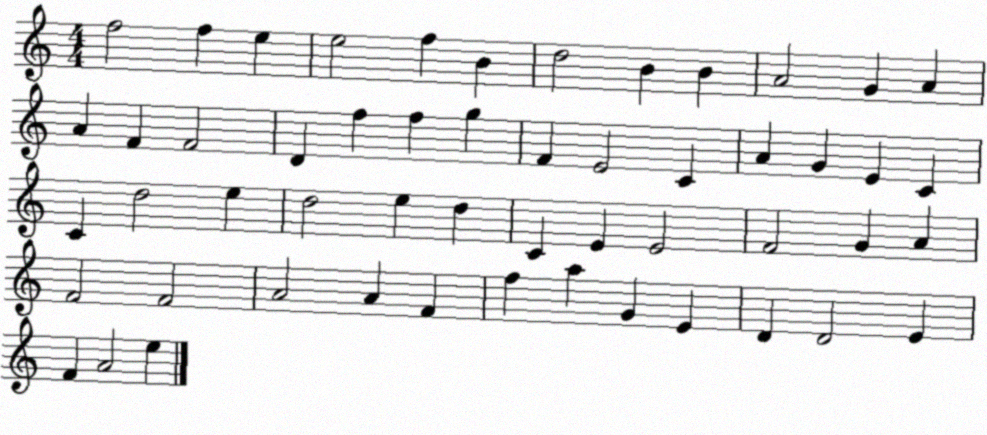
X:1
T:
M:4/4
L:1/8
K:C
f4 f2 e2 | e4 f2 B2 | d4 B2 B2 | A4 G2 A2 |
A2 F2 F4 | D2 f2 f2 g2 | F2 E4 C2 | A2 G2 E2 C2 |
C2 d4 e2 | d4 e2 d2 | C2 E2 E4 | F4 G2 A2 |
F4 F4 | A4 A2 F2 | f2 a2 G2 E2 | D2 D4 E2 |
F2 A4 e2 |]